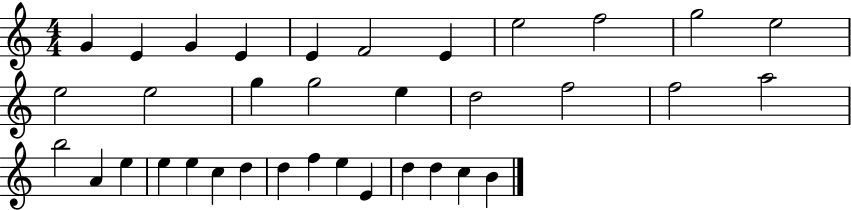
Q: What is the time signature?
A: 4/4